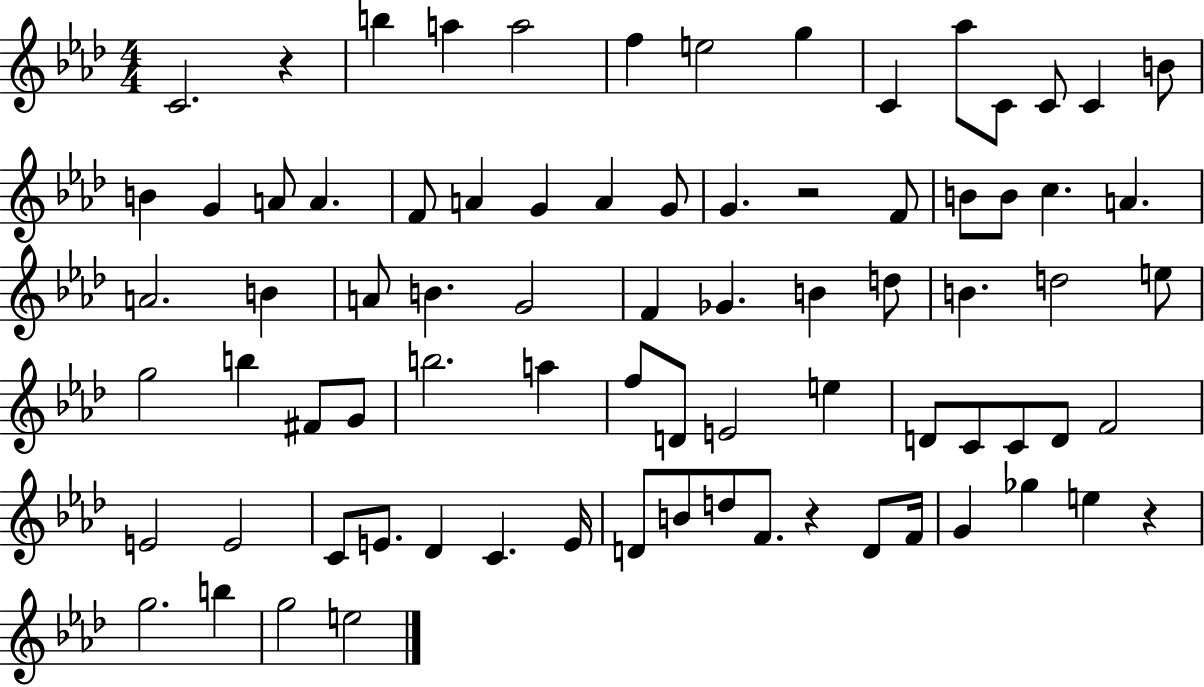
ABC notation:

X:1
T:
M:4/4
L:1/8
K:Ab
C6 z2 | =b2 =a2 =a4 | f2 =e4 g2 | C2 a C C C2 =B |
=B2 G2 =A =A3 | F =A2 G2 =A2 G | G3 z4 F | =B =B c3 =A3 |
=A6 =B2 | =A =B3 G4 | F2 _G3 =B2 =d | =B3 =d4 =e |
g4 =b2 ^F G | =b6 =a2 | f =D =E4 =e2 | =D C C =D F4 |
=E4 =E4 | C =E3/2 D2 C3 =E/2 | =D =B =d F3/2 z2 =D F/2 | G2 _g2 =e2 z2 |
g6 =b2 | g4 =e4 |]